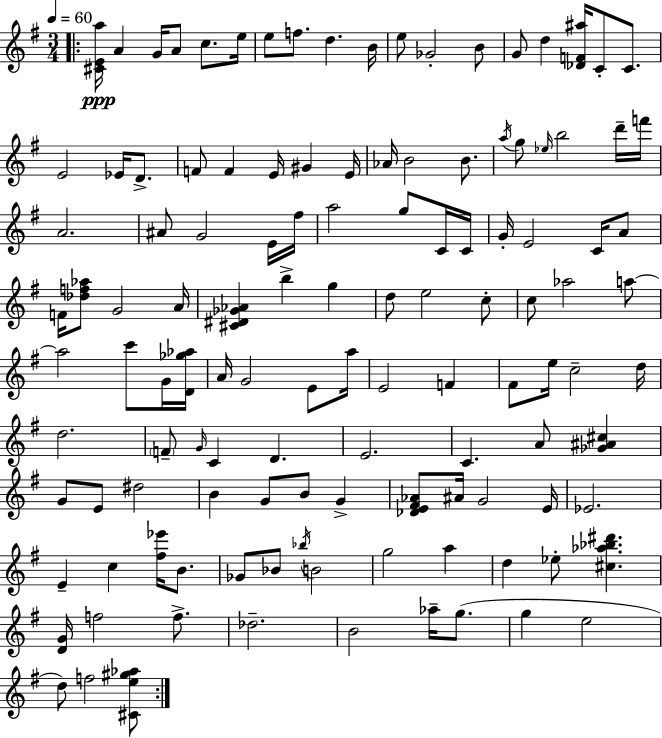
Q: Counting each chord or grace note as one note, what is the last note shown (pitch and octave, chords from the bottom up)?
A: [C#4,E5,G#5,Ab5]